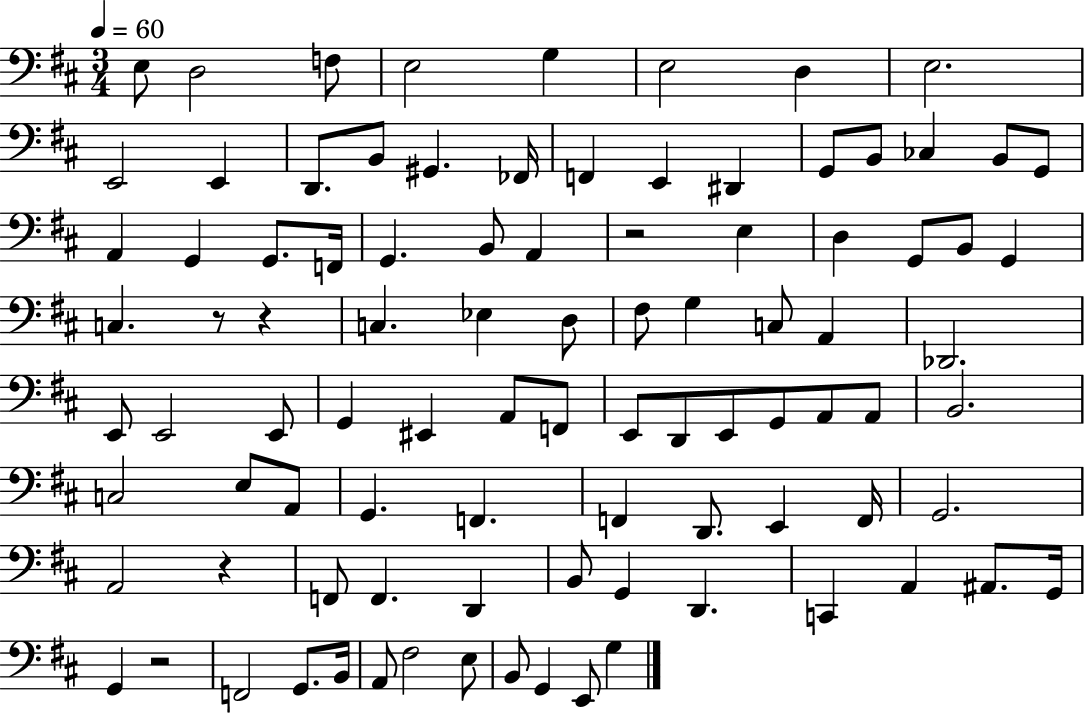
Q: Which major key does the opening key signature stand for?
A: D major